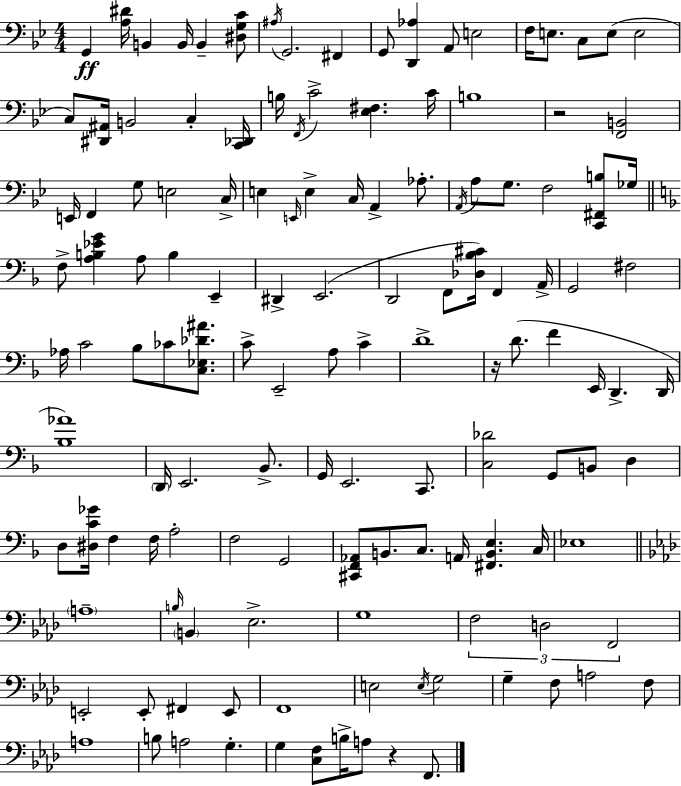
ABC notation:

X:1
T:
M:4/4
L:1/8
K:Bb clef=bass
!ff!G,,2 [A,^D]/2 =B,,2 =B,,/2 !tenuto!=B,,2 [^D,G,C] | {/^A,/2} G,,6 ^F,,2 | G,, [D,,_A,]2 =A,, =E,4 | F,/2 =E,3/2 C, (=E, =E,4 |
C,) [^D,,^A,,]/2 =B,,4 .C,2 [C,,_D,,]/2 | =B,/2 {/F,,/2} !accent!C4 [E,^F,]3 C/2 | =B,8 | z4 [F,,=B,,]4 |
=E,,/2 F,,2 G, =E,4 !accent!C,/2 | =E,2 {=E,,/2} !accent!=E,2 C,/2 !accent!A,,2 ._A,3/2 | {/A,,/2} A, G,3/2 F,4 [C,,^F,,=B,] _G,/2 ||
K:F clef=bass
!accent!F, [A,=B,_EG]2 A, =B,2 !tenuto!=E,,2 | !accent!^D,,2 (E,,6 | D,,4 F,, [_D,B,^C]/2) F,,2 !accent!A,,/2 | G,,4 ^F,4 |
_A,/2 C4 B, _C [=C,_E,_D^A]3/2 | !accent!C !tenuto!E,,4 A, !accent!C2 | !accent!D8 | z/2 (D3/2 F2 E,,/2 !accent!D,,3 D,,/2 |
[B,_A]8) | D,,/2 E,,6 !accent!B,,3/2 | G,,/2 E,,6 C,,3/2 | [C,_D]4 G,, =B,, =D,2 |
D, [^D,C_G]/2 F,2 F,/2 .A,4 | F,4 G,,4 | [^C,,F,,_A,,] =B,,3/2 =C,3/2 =A,,/2 [^F,,=B,,E,]3 =C,/2 | _E,8 ||
K:Fm clef=bass
!tenuto!=A,8 | {=B,/2} =B,,2 !accent!E,6 | G,8 | (3F,4 =D,4 F,,4 |
.=E,,4 .=E,, ^F,,2 =E,, | F,,8 | =E,4 {/=E,/2} G,4 | !tenuto!G,2 F, =A,4 F, |
=A,8 | =B, =A,4 .G,3 | G,2 [C,F,] !accent!=B,/2 =A, z2 F,,3/2 |]